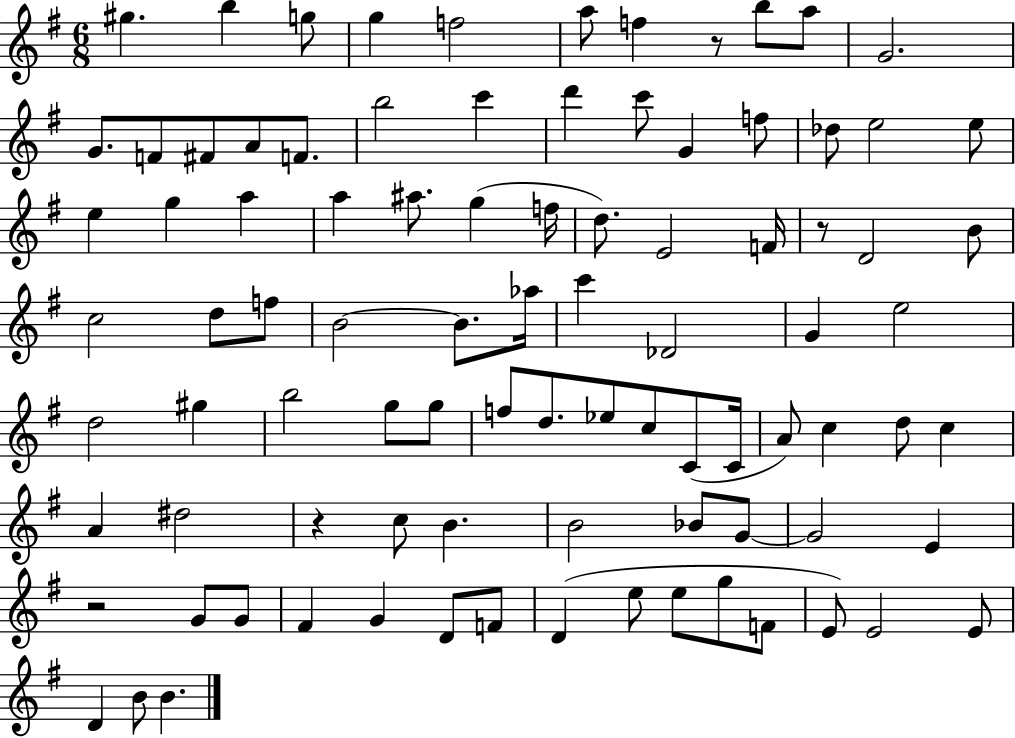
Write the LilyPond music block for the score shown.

{
  \clef treble
  \numericTimeSignature
  \time 6/8
  \key g \major
  gis''4. b''4 g''8 | g''4 f''2 | a''8 f''4 r8 b''8 a''8 | g'2. | \break g'8. f'8 fis'8 a'8 f'8. | b''2 c'''4 | d'''4 c'''8 g'4 f''8 | des''8 e''2 e''8 | \break e''4 g''4 a''4 | a''4 ais''8. g''4( f''16 | d''8.) e'2 f'16 | r8 d'2 b'8 | \break c''2 d''8 f''8 | b'2~ b'8. aes''16 | c'''4 des'2 | g'4 e''2 | \break d''2 gis''4 | b''2 g''8 g''8 | f''8 d''8. ees''8 c''8 c'8( c'16 | a'8) c''4 d''8 c''4 | \break a'4 dis''2 | r4 c''8 b'4. | b'2 bes'8 g'8~ | g'2 e'4 | \break r2 g'8 g'8 | fis'4 g'4 d'8 f'8 | d'4( e''8 e''8 g''8 f'8 | e'8) e'2 e'8 | \break d'4 b'8 b'4. | \bar "|."
}